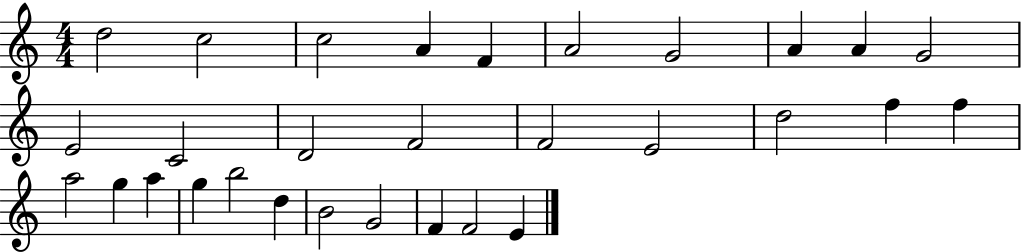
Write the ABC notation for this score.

X:1
T:
M:4/4
L:1/8
K:C
d4 c4 | c4 A2 F2 | A4 G4 | A2 A2 G4 |
E4 C4 | D4 F4 | F4 E4 | d4 f2 f2 |
a4 g2 a2 | g2 b4 d2 | B4 G4 | F2 F4 E2 |]